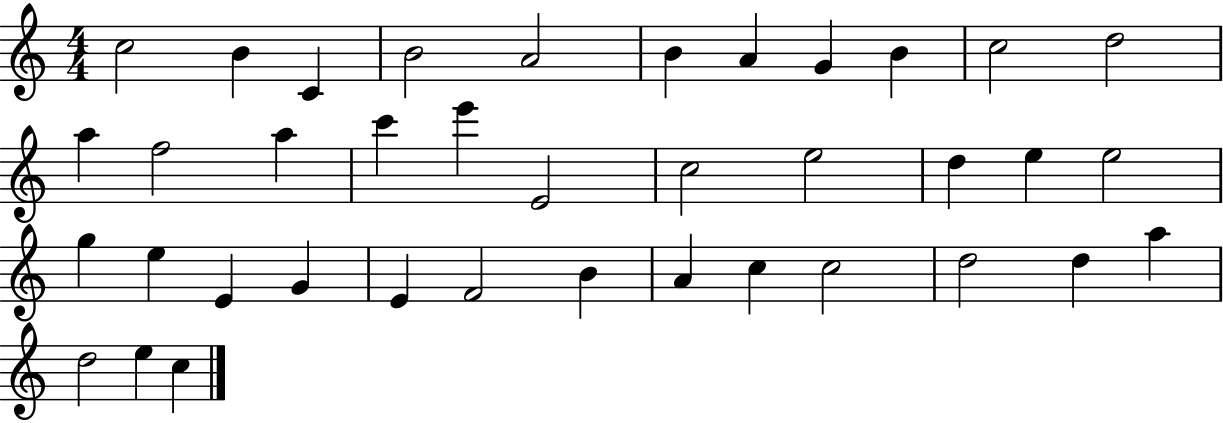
{
  \clef treble
  \numericTimeSignature
  \time 4/4
  \key c \major
  c''2 b'4 c'4 | b'2 a'2 | b'4 a'4 g'4 b'4 | c''2 d''2 | \break a''4 f''2 a''4 | c'''4 e'''4 e'2 | c''2 e''2 | d''4 e''4 e''2 | \break g''4 e''4 e'4 g'4 | e'4 f'2 b'4 | a'4 c''4 c''2 | d''2 d''4 a''4 | \break d''2 e''4 c''4 | \bar "|."
}